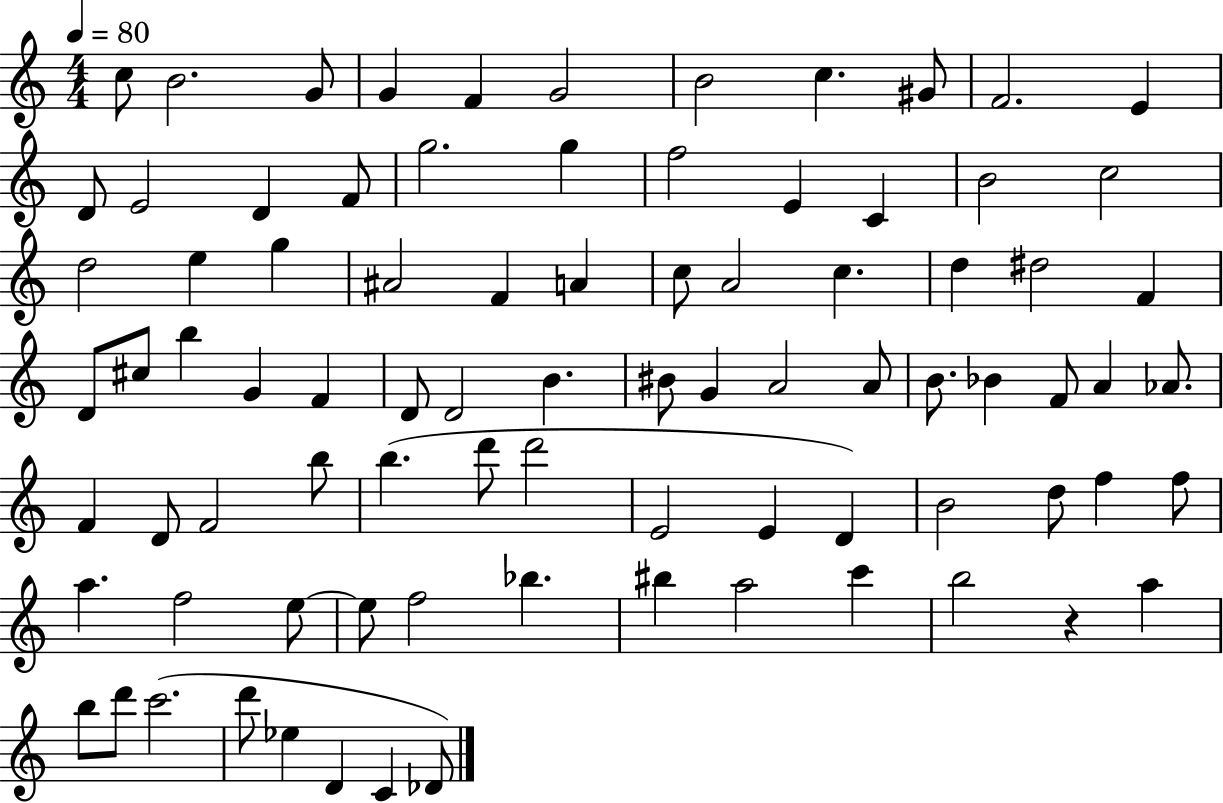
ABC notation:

X:1
T:
M:4/4
L:1/8
Q:1/4=80
K:C
c B6 G | G2 F2 G4 | B4 c3 ^G | F6 E2 |
D E4 D2 F | g6 g2 | f4 E2 C2 | B4 c4 |
d4 e2 g2 | ^A4 F2 =A2 | c A4 c3 | d2 ^d4 F2 |
D ^c b2 G2 F2 | D D4 B3 | ^B G2 A4 A | B3/2 _B2 F A2 _A3/2 |
F2 D F4 b | (b3 d' d'4 | E4 E2 D2) | B4 d f2 f |
a3 f4 e- | e f4 _b3 | ^b2 a4 c'2 | b4 z2 a2 |
b d' (c'6 | d' _e2 D2 C2 _D) |]